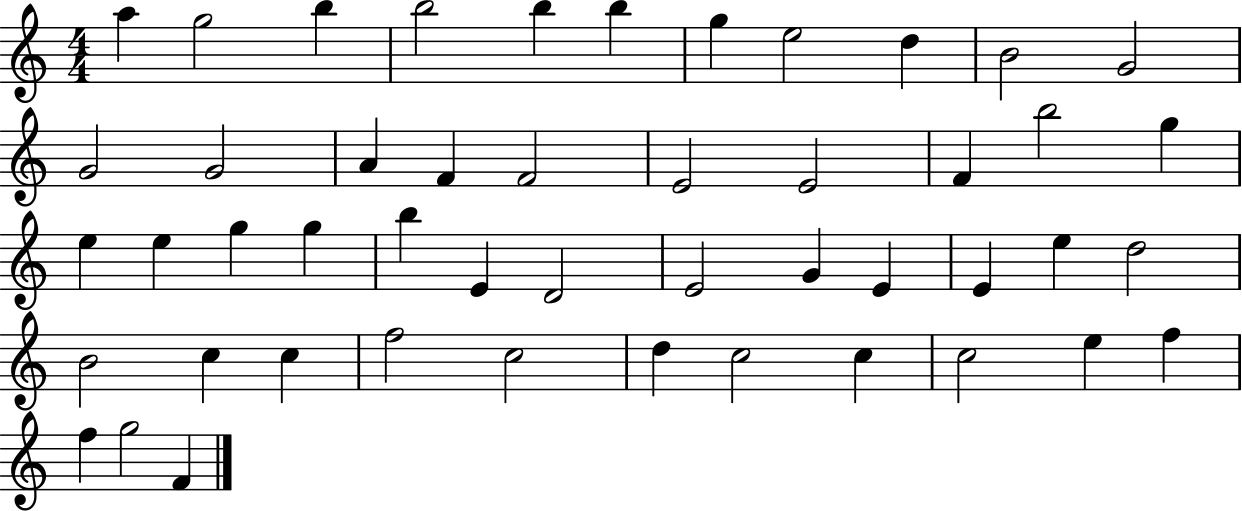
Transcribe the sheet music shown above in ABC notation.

X:1
T:
M:4/4
L:1/8
K:C
a2 g4 b2 | b4 b2 b2 | g2 e4 d2 | B4 G4 |
G4 G4 | A2 F2 F4 | E4 E4 | F2 b4 g2 |
e2 e2 g2 g2 | b2 E2 D4 | E4 G2 E2 | E2 e2 d4 |
B4 c2 c2 | f4 c4 | d2 c4 c2 | c4 e2 f2 |
f2 g4 F2 |]